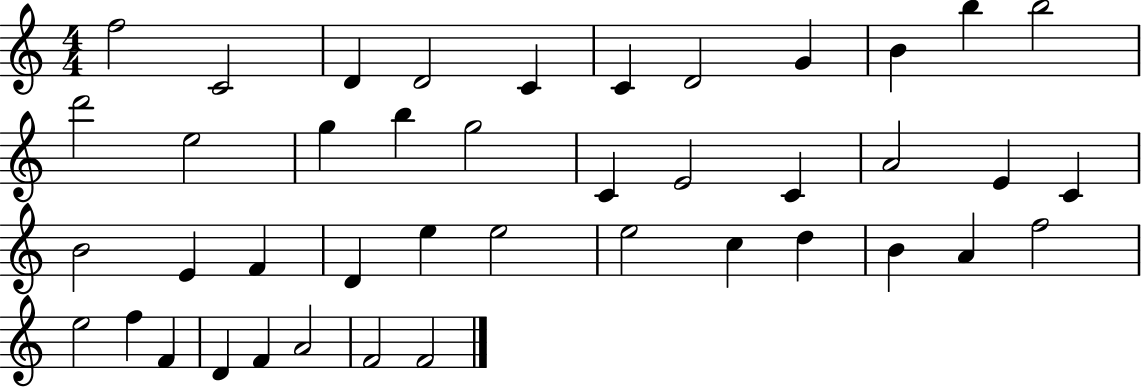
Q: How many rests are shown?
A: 0